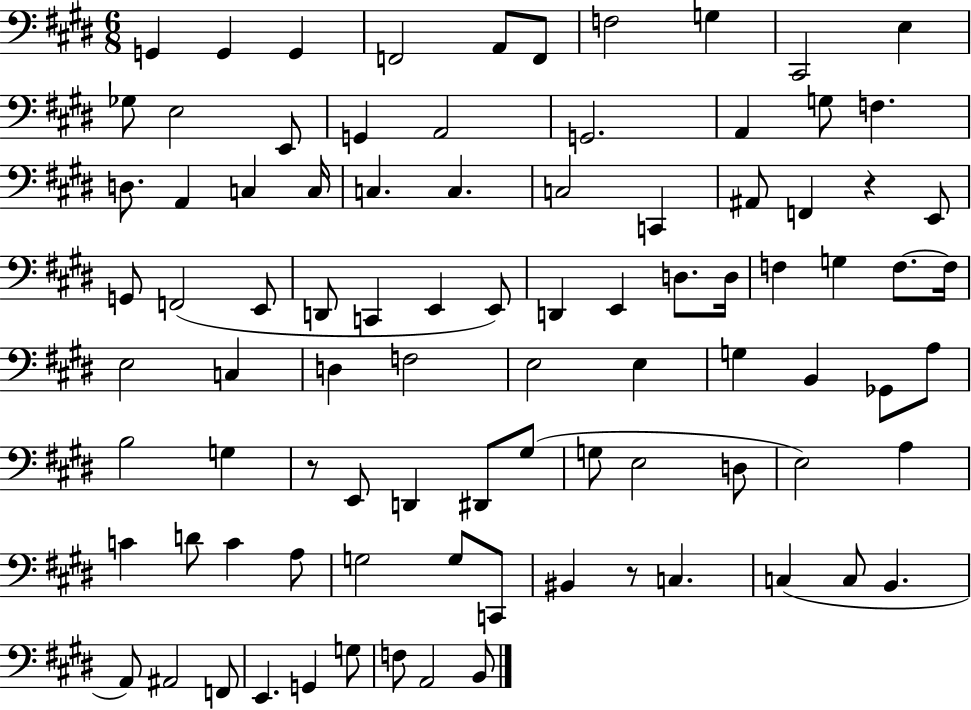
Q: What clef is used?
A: bass